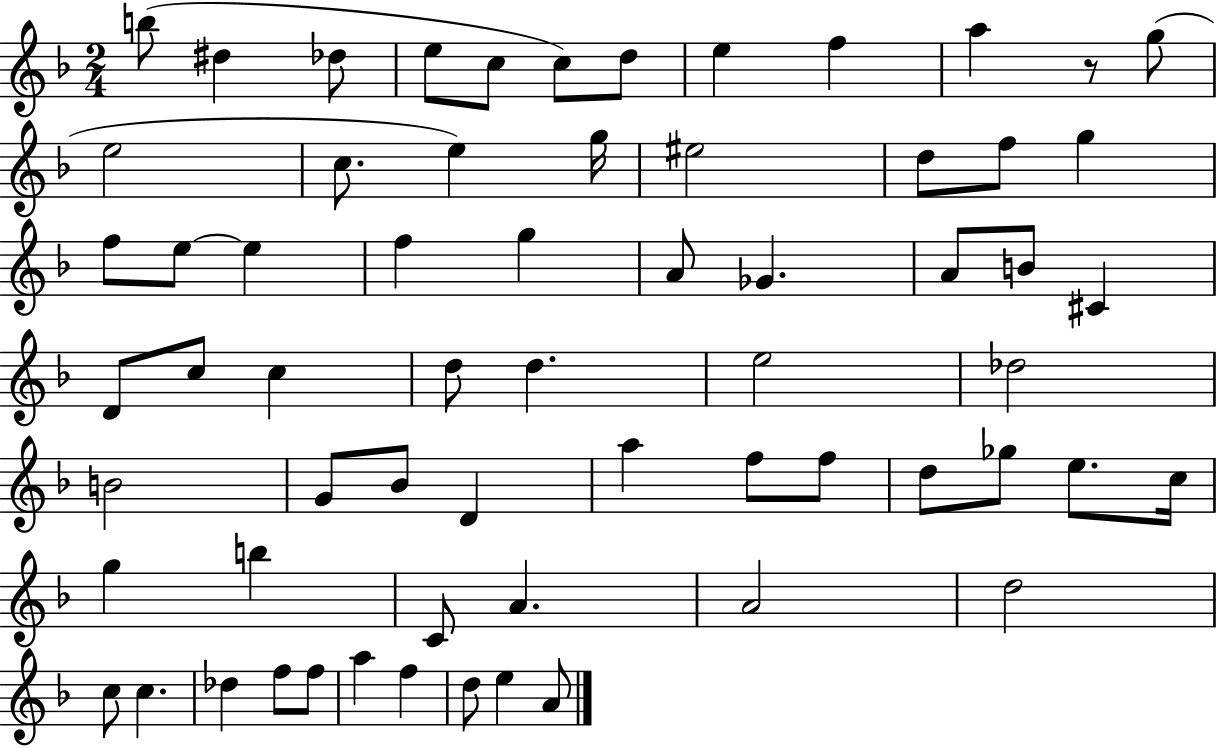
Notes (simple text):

B5/e D#5/q Db5/e E5/e C5/e C5/e D5/e E5/q F5/q A5/q R/e G5/e E5/h C5/e. E5/q G5/s E#5/h D5/e F5/e G5/q F5/e E5/e E5/q F5/q G5/q A4/e Gb4/q. A4/e B4/e C#4/q D4/e C5/e C5/q D5/e D5/q. E5/h Db5/h B4/h G4/e Bb4/e D4/q A5/q F5/e F5/e D5/e Gb5/e E5/e. C5/s G5/q B5/q C4/e A4/q. A4/h D5/h C5/e C5/q. Db5/q F5/e F5/e A5/q F5/q D5/e E5/q A4/e